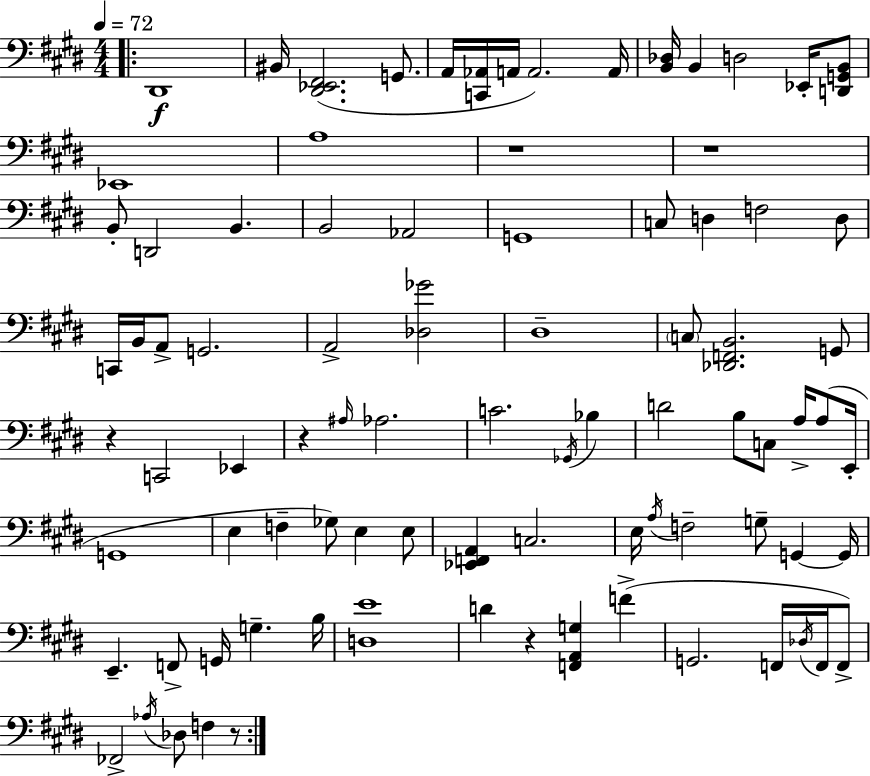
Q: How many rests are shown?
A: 6